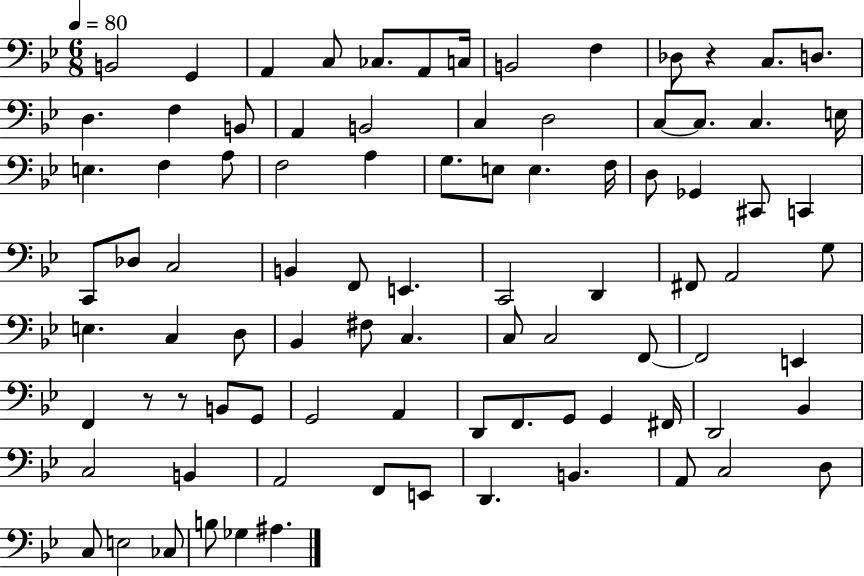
{
  \clef bass
  \numericTimeSignature
  \time 6/8
  \key bes \major
  \tempo 4 = 80
  b,2 g,4 | a,4 c8 ces8. a,8 c16 | b,2 f4 | des8 r4 c8. d8. | \break d4. f4 b,8 | a,4 b,2 | c4 d2 | c8~ c8. c4. e16 | \break e4. f4 a8 | f2 a4 | g8. e8 e4. f16 | d8 ges,4 cis,8 c,4 | \break c,8 des8 c2 | b,4 f,8 e,4. | c,2 d,4 | fis,8 a,2 g8 | \break e4. c4 d8 | bes,4 fis8 c4. | c8 c2 f,8~ | f,2 e,4 | \break f,4 r8 r8 b,8 g,8 | g,2 a,4 | d,8 f,8. g,8 g,4 fis,16 | d,2 bes,4 | \break c2 b,4 | a,2 f,8 e,8 | d,4. b,4. | a,8 c2 d8 | \break c8 e2 ces8 | b8 ges4 ais4. | \bar "|."
}